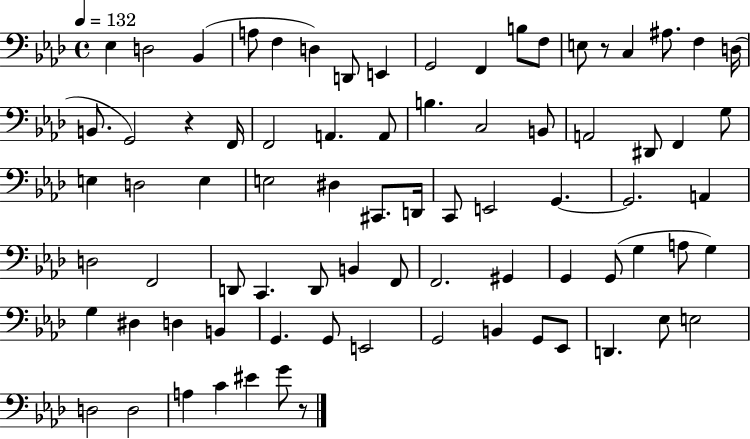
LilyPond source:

{
  \clef bass
  \time 4/4
  \defaultTimeSignature
  \key aes \major
  \tempo 4 = 132
  ees4 d2 bes,4( | a8 f4 d4) d,8 e,4 | g,2 f,4 b8 f8 | e8 r8 c4 ais8. f4 d16( | \break b,8. g,2) r4 f,16 | f,2 a,4. a,8 | b4. c2 b,8 | a,2 dis,8 f,4 g8 | \break e4 d2 e4 | e2 dis4 cis,8. d,16 | c,8 e,2 g,4.~ | g,2. a,4 | \break d2 f,2 | d,8 c,4. d,8 b,4 f,8 | f,2. gis,4 | g,4 g,8( g4 a8 g4) | \break g4 dis4 d4 b,4 | g,4. g,8 e,2 | g,2 b,4 g,8 ees,8 | d,4. ees8 e2 | \break d2 d2 | a4 c'4 eis'4 g'8 r8 | \bar "|."
}